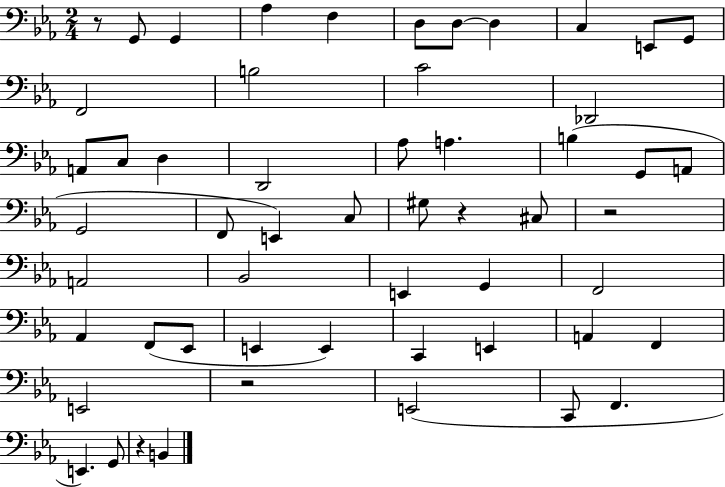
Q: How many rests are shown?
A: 5